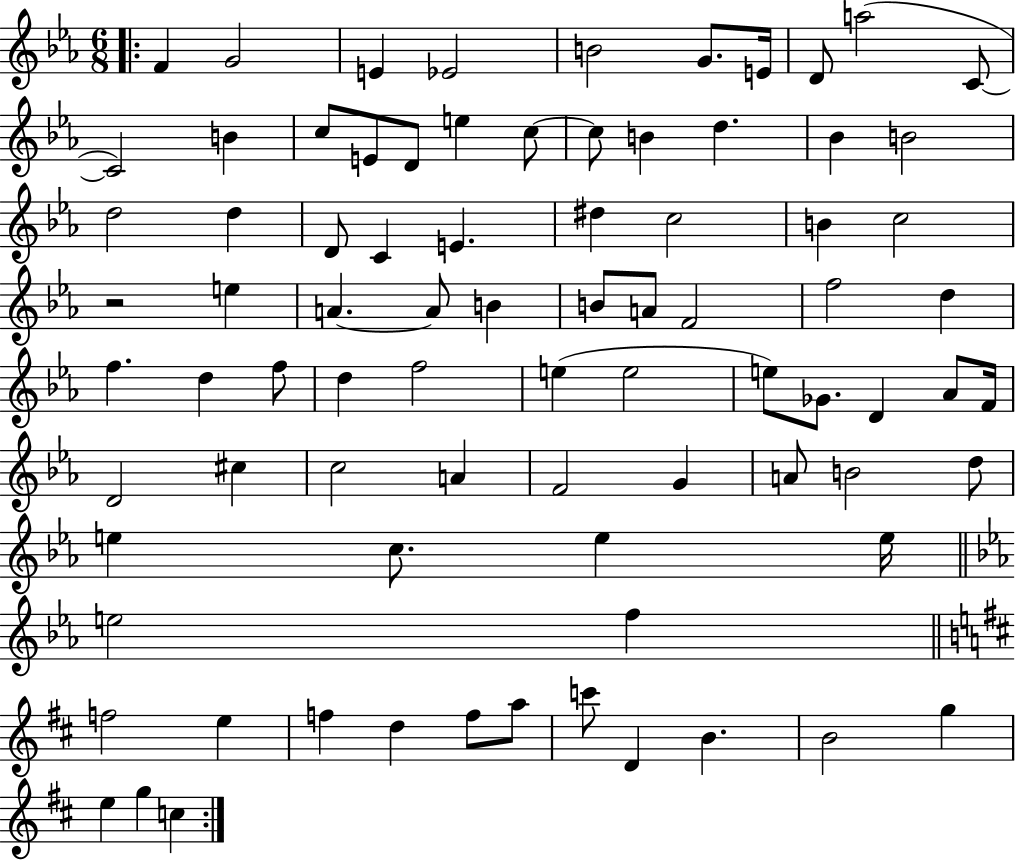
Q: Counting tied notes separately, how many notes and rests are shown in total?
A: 82